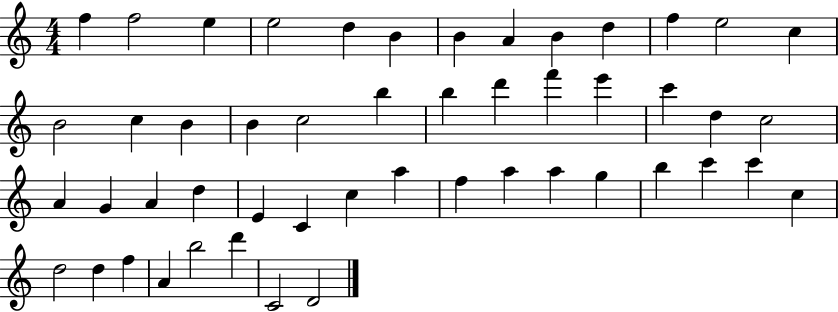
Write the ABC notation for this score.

X:1
T:
M:4/4
L:1/8
K:C
f2 f4 e2 | e4 d2 B2 | B2 A2 B2 d2 | f2 e4 c2 |
B4 c2 B2 | B2 c4 b2 | b2 d'2 f'2 e'2 | c'2 d2 c4 |
A2 G2 A2 d2 | E2 C2 c2 a2 | f2 a2 a2 g2 | b2 c'2 c'2 c2 |
d4 d2 f2 | A2 b4 d'2 | C4 D4 |]